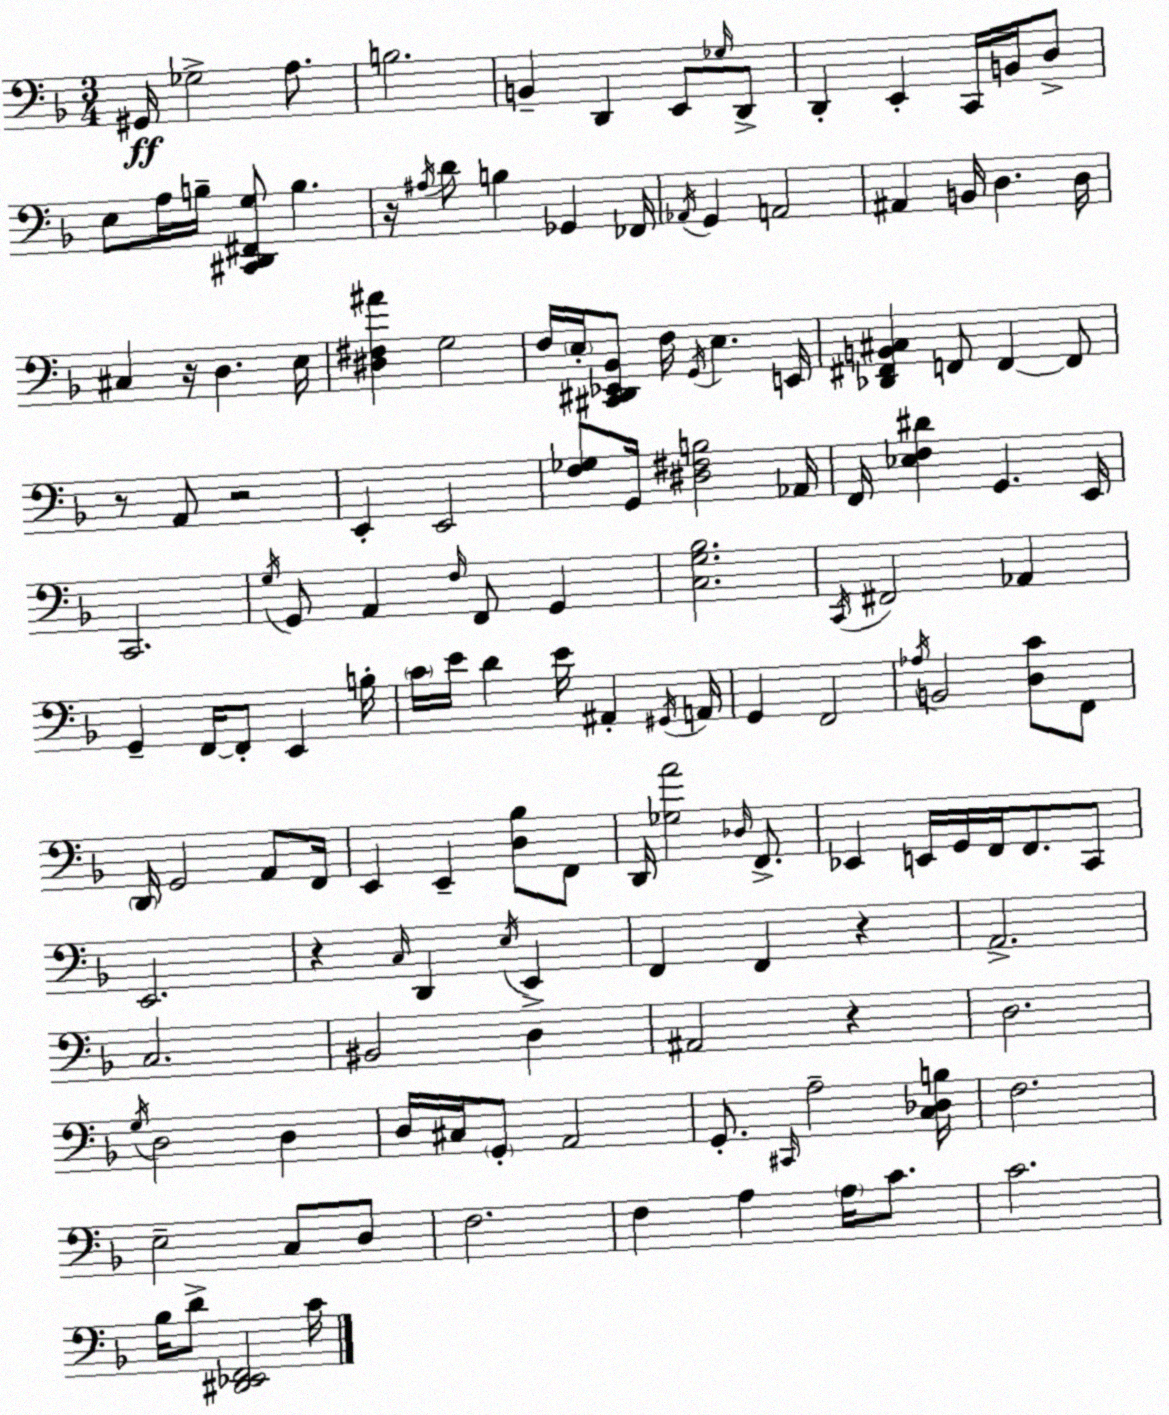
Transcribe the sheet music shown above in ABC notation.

X:1
T:
M:3/4
L:1/8
K:F clef=bass
!ff!^G,,/2 !accent!_G,4 A,3/2 | =B,6 | !tenuto!=B,,2 D,,2 E,, {_G,/2} !accent!D,, | .D,,2 .E,,2 C,,/2 =B,,/2 !accent!D, |
E, A,/2 !tenuto!=B,/2 [^C,,D,,^F,,G,] =B,3 | z/2 {/^A,/2} D =B,2 _G,,2 _F,,/2 | {/_A,,/2} G,,2 =A,,4 | ^A,,2 =B,,/2 D,3 D,/2 |
^C,2 z/2 D,3 E,/2 | [^D,^F,^A]2 G,4 | F,/2 .E,/2 [^C,,^D,,_E,,B,,] F,/2 {/G,,/2} =E,3 =E,,/2 | [_D,,^F,,=B,,^C,]2 =F,, =F,,2- =F,, |
z A,, z4 | .E,,2 E,,4 | [F,_G,] =G,,/2 [^D,^F,=B,]4 _A,,/2 | F,,/2 [_E,F,^D]2 G,,3 =E,,/2 |
C,,6 | {/G,/2} G,, A,,2 {F,/2} F,, G,,2 | [C,G,B,]6 | {/C,,/2} ^F,,4 _A,,2 |
!tenuto!G,,2 F,,/2- .F,, E,,2 .=B,/2 | C/2 E/2 D2 E/2 .^A,,2 {/^G,,/2} =A,,/2 | G,,2 F,,4 | {/_A,/2} =B,,4 [D,C] F,, |
D,,/2 G,,4 A,, F,,/2 | E,,2 !tenuto!E,,2 [D,B,] F,, | D,,/2 [_G,A]4 {_D,/2} !accent!F,,3/2 | _E,,2 =E,,/2 G,,/2 F,,/2 F,,3/2 C,, |
E,,6 | z2 {C,/2} D,,2 {/E,/2} E,,2 | F,,2 F,,2 z2 | !accent!A,,6 |
C,6 | ^B,,4 !accent!D,2 | ^A,,4 z2 | D,6 |
{/G,/2} D,4 D,2 | D,/2 ^C,/2 .G,, A,,4 | .G,,3/2 {^C,,/2} !tenuto!A,4 [=C,_D,=B,]/2 | F,6 |
!tenuto!E,4 C, D, | F,6 | F,2 A,2 A,/2 C3/2 | C6 |
B,/2 !accent!D [^D,,_E,,F,,]4 C/2 |]